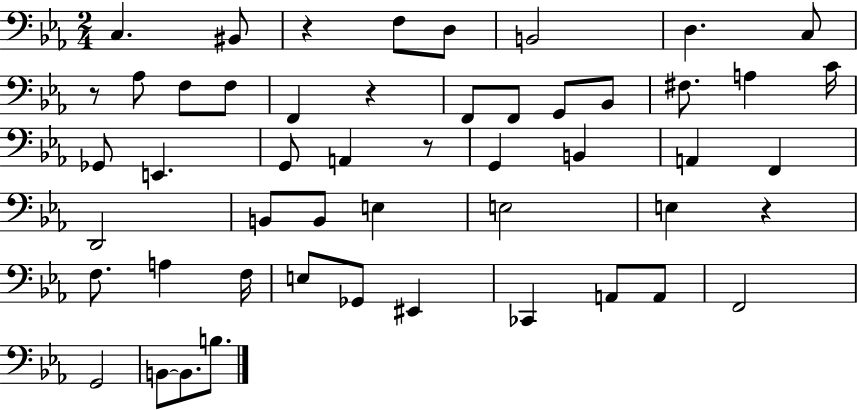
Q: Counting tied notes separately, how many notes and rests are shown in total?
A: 51